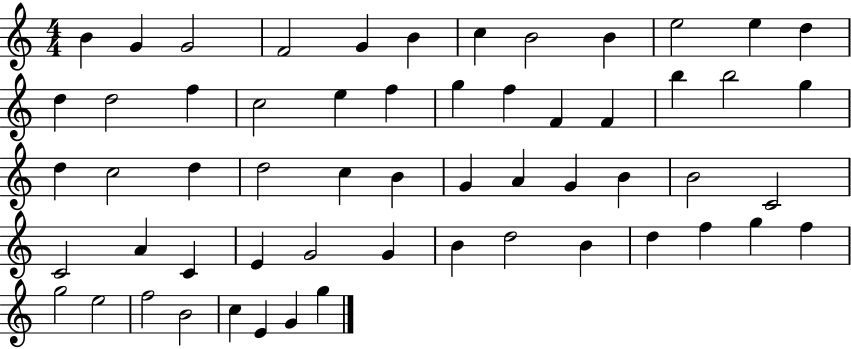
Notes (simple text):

B4/q G4/q G4/h F4/h G4/q B4/q C5/q B4/h B4/q E5/h E5/q D5/q D5/q D5/h F5/q C5/h E5/q F5/q G5/q F5/q F4/q F4/q B5/q B5/h G5/q D5/q C5/h D5/q D5/h C5/q B4/q G4/q A4/q G4/q B4/q B4/h C4/h C4/h A4/q C4/q E4/q G4/h G4/q B4/q D5/h B4/q D5/q F5/q G5/q F5/q G5/h E5/h F5/h B4/h C5/q E4/q G4/q G5/q